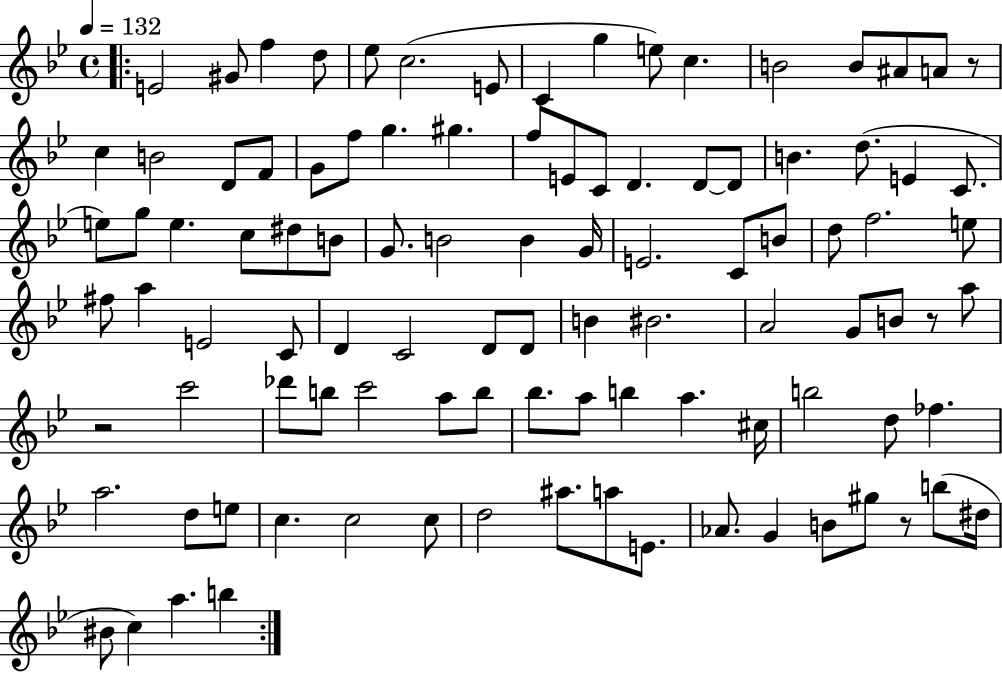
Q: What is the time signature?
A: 4/4